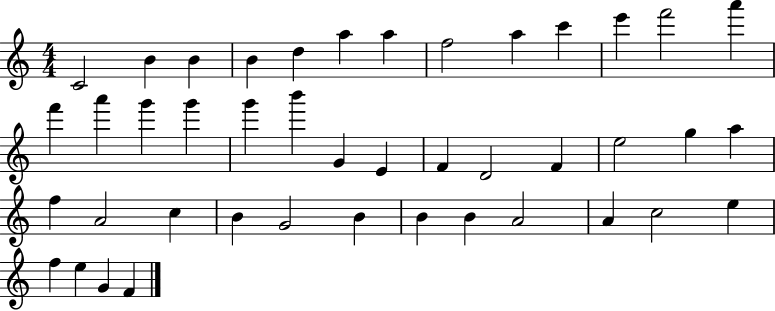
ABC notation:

X:1
T:
M:4/4
L:1/8
K:C
C4 B2 B2 | B2 d2 a2 a2 | f4 a2 c'2 | e'2 f'4 a'2 |
f'2 a'2 g'2 g'2 | g'2 b'2 G2 E2 | F2 D4 F2 | e4 g2 a2 |
f2 A4 c2 | B2 G4 B2 | B2 B2 A4 | A2 c4 e2 |
f2 e2 G2 F2 |]